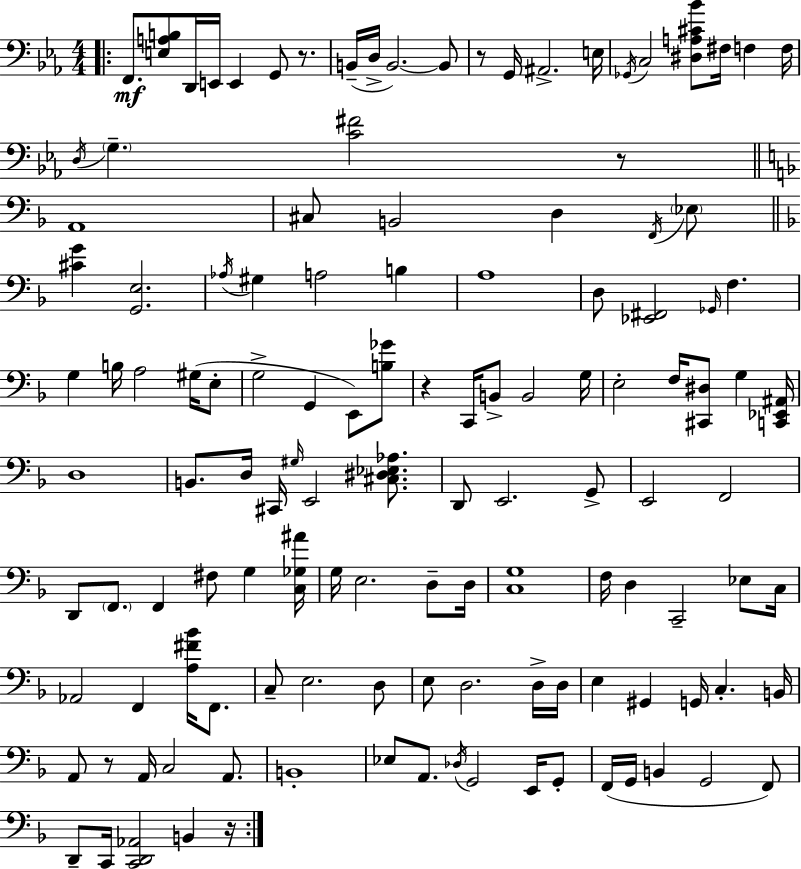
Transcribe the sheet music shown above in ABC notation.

X:1
T:
M:4/4
L:1/8
K:Cm clef=bass
|: !mf!F,,3/2 [=E,=A,=B,] D,,/2 =E,,/2 =E,,2 G,, z3/2 | (!tenuto!=B,,/2 !accent!D,/2 =B,,6-) =B,, | z G,,/2 !accent!^A,,6 =E,/2 | {/_G,,/2} C,4 [^D,=A,^CB] ^F,/2 =F,2 =F,/2 |
{/D,/2} !tenuto!G,3 [C^F]4 z ||
K:F clef=bass
A,,8 | ^C, =B,,4 D,2 {/F,,/2} _E, ||
K:F clef=bass
[^CG]2 [G,,E,]6 | {/_A,/2} ^G,2 =A,4 =B,2 | A,8 | D, [_E,,^F,,]4 {_G,,/2} =F,3 |
G,2 =B,/2 A,4 (^G,/2 .E, | !accent!G,4 G,,2 E,,) [=B,_G] | z2 C,,/2 !accent!=B,, =B,,4 G,/2 | .E,4 F,/2 [^C,,^D,] G,2 [=C,,_E,,^A,,]/2 |
D,8 | =B,,3/2 D,/2 ^C,,/2 {^G,/2} E,,4 [^C,^D,_E,_A,]3/2 | D,, E,,6 !accent!G,, | E,,4 F,,4 |
D,, F,,3/2 F,,2 ^F, G,2 [C,_G,^A]/2 | G,/2 E,6 !tenuto!D, D,/2 | [C,G,]8 | F,/2 D,2 !tenuto!C,,4 _E, C,/2 |
_A,,4 F,,2 [=A,^FB]/2 =F,,3/2 | !tenuto!C, E,6 D, | E, D,6 !accent!D,/2 D,/2 | E,2 ^G,,2 =G,,/2 .C,3 =B,,/2 |
A,, z A,,/2 C,4 A,,3/2 | .=B,,8 | _E, A,,3/2 {/_D,/2} G,,4 =E,,/2 .G,, | (F,,/2 G,,/2 =B,,2 G,,4 F,,) |
!tenuto!D,, C,,/2 [C,,D,,_A,,]4 =B,,2 z/2 :|